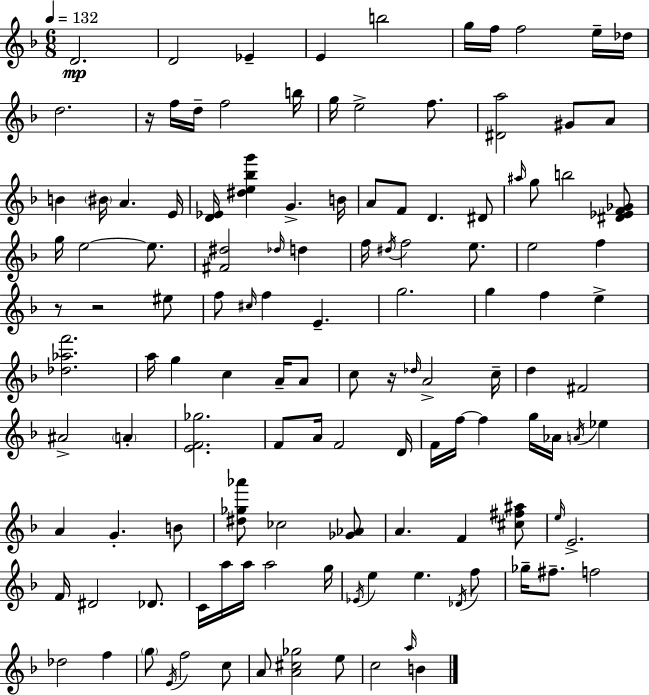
D4/h. D4/h Eb4/q E4/q B5/h G5/s F5/s F5/h E5/s Db5/s D5/h. R/s F5/s D5/s F5/h B5/s G5/s E5/h F5/e. [D#4,A5]/h G#4/e A4/e B4/q B#4/s A4/q. E4/s [D4,Eb4]/s [D#5,E5,Bb5,G6]/q G4/q. B4/s A4/e F4/e D4/q. D#4/e {A#5/s} G5/e B5/h [D#4,Eb4,F4,Gb4]/e G5/s E5/h E5/e. [F#4,D#5]/h {Db5/s} D5/q F5/s {D#5/s} F5/h E5/e. E5/h F5/q R/e R/h E#5/e F5/e {C#5/s} F5/q E4/q. G5/h. G5/q F5/q E5/q [Db5,Ab5,F6]/h. A5/s G5/q C5/q A4/s A4/e C5/e R/s {Db5/s} A4/h C5/s D5/q F#4/h A#4/h A4/q [E4,F4,Gb5]/h. F4/e A4/s F4/h D4/s F4/s F5/s F5/q G5/s Ab4/s {A4/s} Eb5/q A4/q G4/q. B4/e [D#5,Gb5,Ab6]/e Cb5/h [Gb4,Ab4]/e A4/q. F4/q [C#5,F#5,A#5]/e {E5/s} E4/h. F4/s D#4/h Db4/e. C4/s A5/s A5/s A5/h G5/s {Eb4/s} E5/q E5/q. {Db4/s} F5/e Gb5/s F#5/e. F5/h Db5/h F5/q G5/e {E4/s} F5/h C5/e A4/e [A4,C#5,Gb5]/h E5/e C5/h {A5/s} B4/q